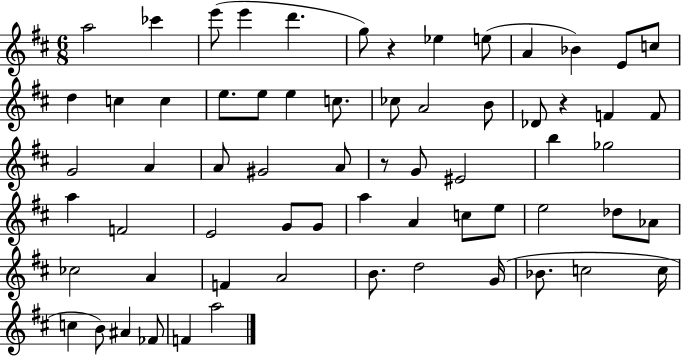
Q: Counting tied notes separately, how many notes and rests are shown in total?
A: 65